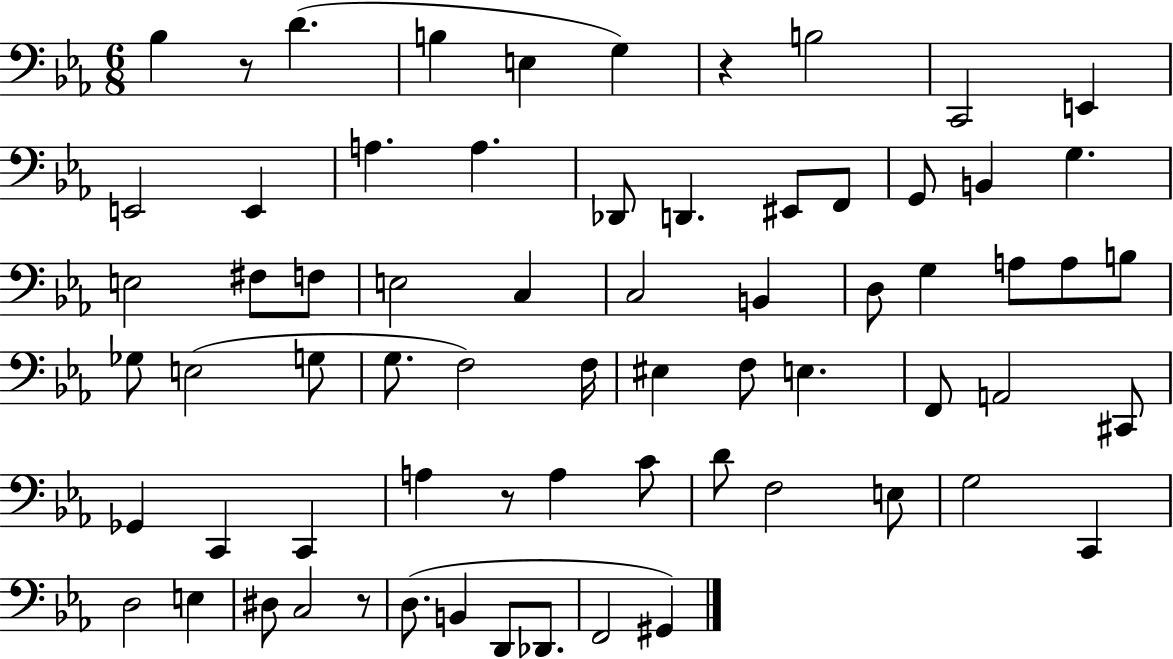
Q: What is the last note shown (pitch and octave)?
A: G#2